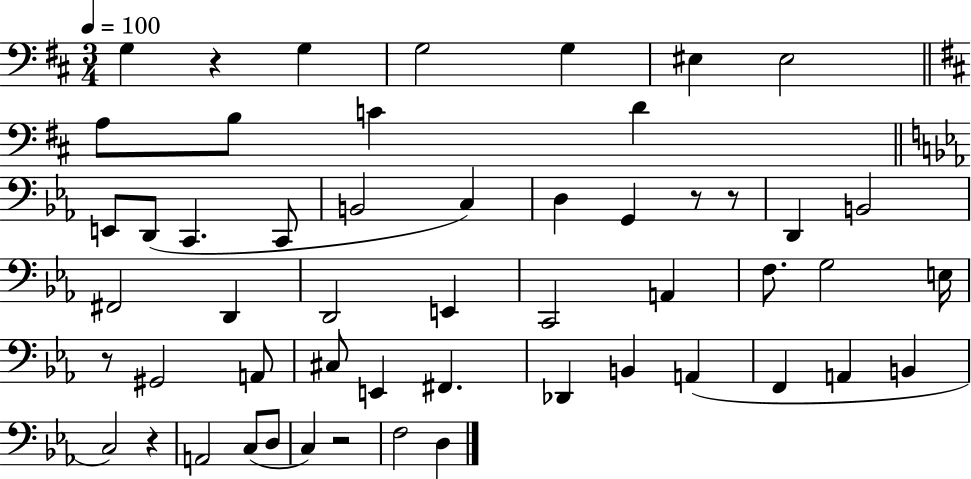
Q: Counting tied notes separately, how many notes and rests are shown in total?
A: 53